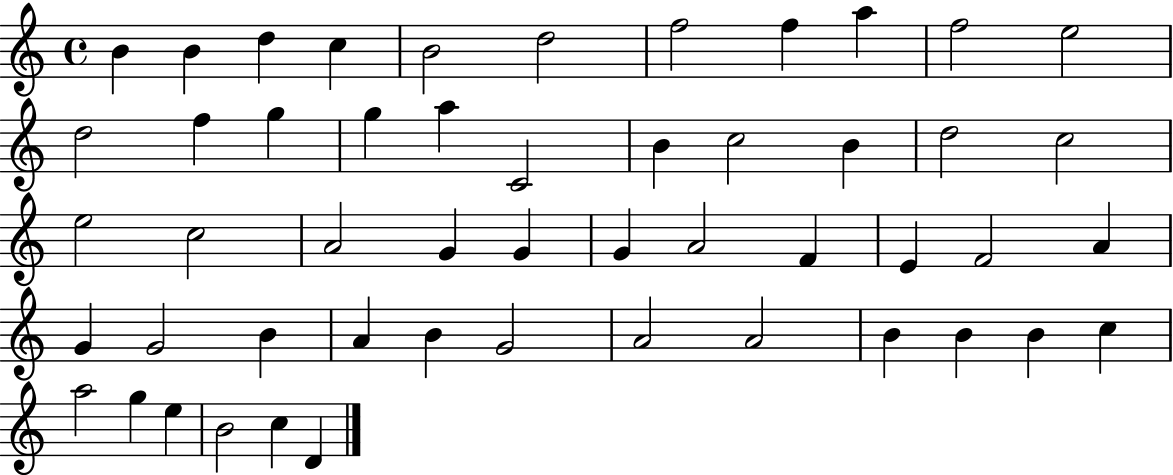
{
  \clef treble
  \time 4/4
  \defaultTimeSignature
  \key c \major
  b'4 b'4 d''4 c''4 | b'2 d''2 | f''2 f''4 a''4 | f''2 e''2 | \break d''2 f''4 g''4 | g''4 a''4 c'2 | b'4 c''2 b'4 | d''2 c''2 | \break e''2 c''2 | a'2 g'4 g'4 | g'4 a'2 f'4 | e'4 f'2 a'4 | \break g'4 g'2 b'4 | a'4 b'4 g'2 | a'2 a'2 | b'4 b'4 b'4 c''4 | \break a''2 g''4 e''4 | b'2 c''4 d'4 | \bar "|."
}